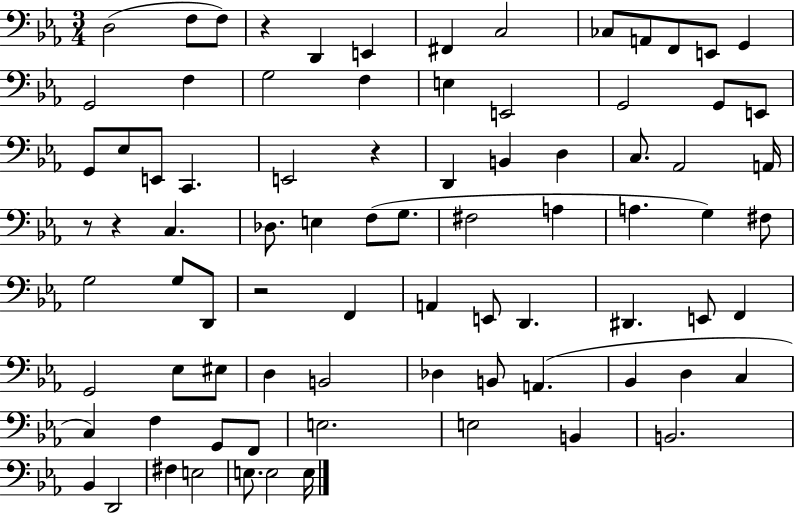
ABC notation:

X:1
T:
M:3/4
L:1/8
K:Eb clef=bass
(D,4 F, F,) | z2 D,,2 =E,,2 | ^F,,2 C,4 | _C, =A,, F,, =E,, G,,2 |
G,,4 F,2 | G,4 F,2 | =E,2 =E,,4 | G,,4 G,, =E,, |
G,, E, =E,, C,,3 | =E,,4 z2 | D,,2 =B,,2 D,2 | C,3/2 A,,4 =A,,/2 |
z z2 C,3 | _D,3/2 =E,2 (F, G,3/2 | ^F,4 =A,2 | =A,3 G,2) ^F, |
G,4 G, D,, | z4 F,,2 | =A,,2 =E,, D,,3 | ^D,,3 =E,, F,,2 |
G,,4 E, ^E, | D,2 =B,,4 | _D,2 =B,, (=A,,3 | B,,2 D,2 C,2 |
C,2) F,2 G,, F,, | =E,6 | =E,4 =B,,2 | =B,,6 |
B,,2 D,,4 | ^F,2 =E,4 | =E,3/2 =E,4 =E,/2 |]